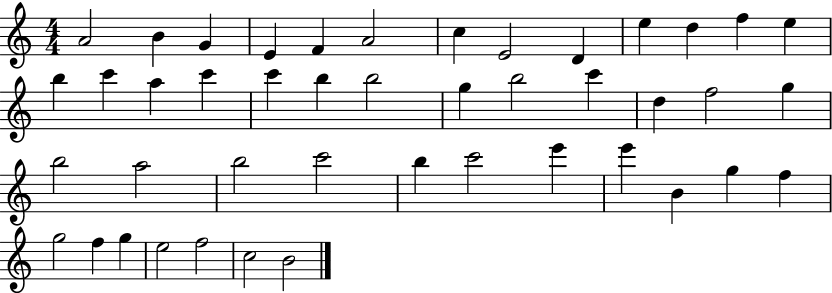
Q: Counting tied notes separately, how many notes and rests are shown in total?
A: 44